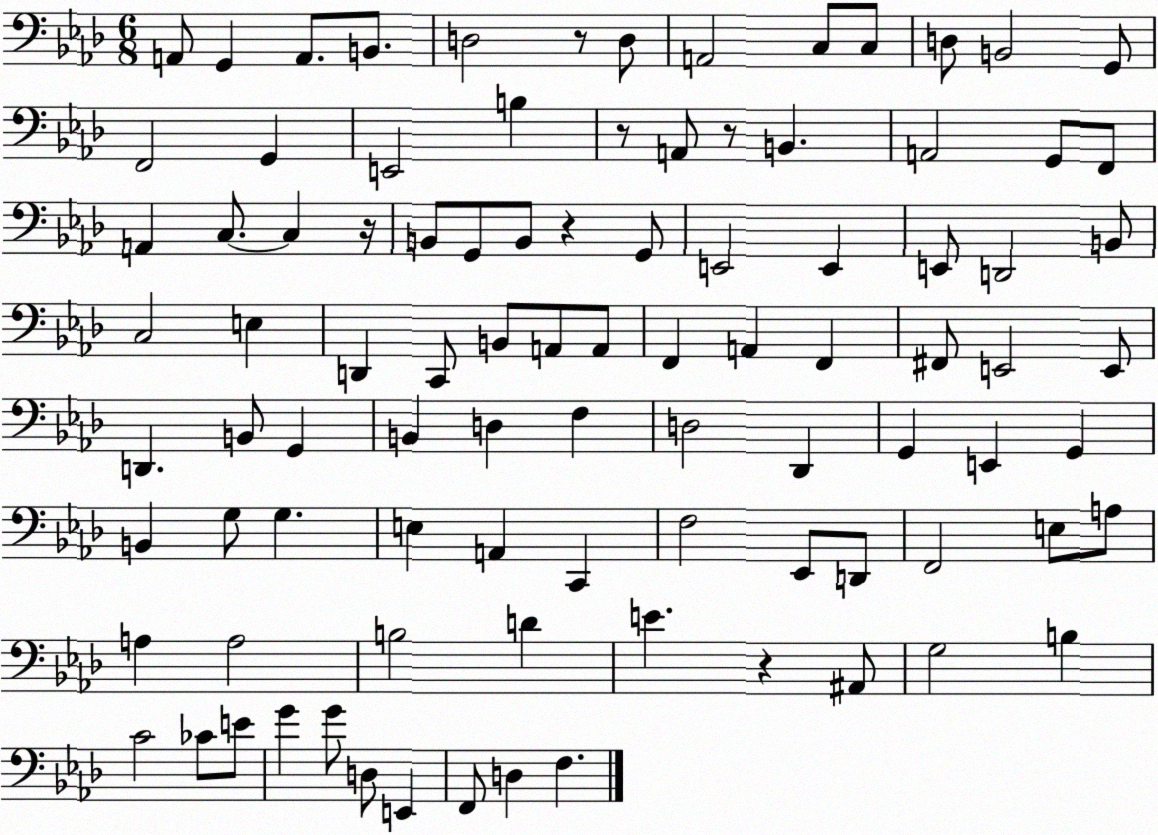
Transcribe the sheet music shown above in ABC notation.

X:1
T:
M:6/8
L:1/8
K:Ab clef=bass
=A,, G,,2 =A,,3/2 =B,,3/2 | =D,4 z =D, | =A,,4 C, C, | =D, =B,,4 G,, |
F,,4 G,,2 | =E,,4 =B,2 | z =A,, z =B,,3 | =A,,4 G,, F,, |
=A,,2 C,3/2- C,2 z/2 | =B,, G,, =B,, z2 G,, | =E,,4 =E,,2 | =E,, =D,,4 =B,, |
C,4 =E,2 | =D,,2 C,, =B,, =A,, =A,, | F,,2 =A,,2 F,,2 | ^F,, =E,,4 =E,, |
=D,,3 =B,, G,,2 | =B,,2 =D,2 F,2 | =D,4 _D,,2 | G,,2 =E,,2 G,,2 |
=B,,2 G, G,3 | =E,2 =A,,2 C,,2 | F,4 E,, =D,, | F,,4 =E, =A, |
=A,2 =A,4 | =B,4 =D2 | =E3 z2 ^A,, | G,4 =B,2 |
C4 _C =E | G2 G =D, =E,,2 | F,, =D,2 F,3 |]